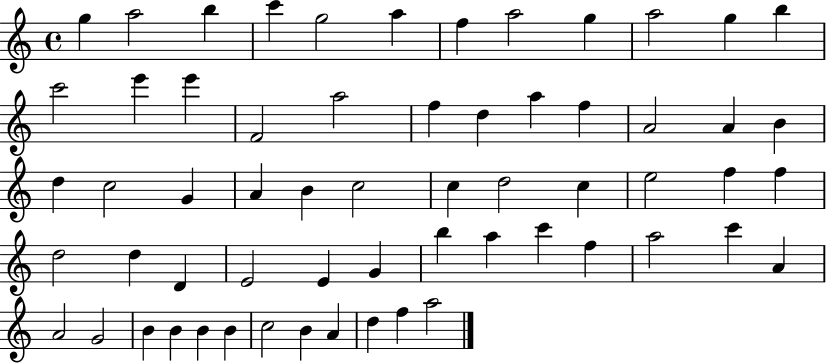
X:1
T:
M:C
L:1/8
K:C
g2 a4 b2 | c'2 g4 a2 | f2 a4 g2 | a4 g2 b2 |
c'4 e'2 e'2 | F4 a4 | f2 d2 a2 f2 | A4 A2 B2 |
d2 c4 G2 | A2 B2 c4 | c2 d4 c2 | e4 f2 f2 |
d4 d2 D2 | E4 E2 G2 | b2 a2 c'2 f2 | a4 c'2 A2 |
A4 G4 | B2 B2 B2 B2 | c4 B2 A2 | d2 f2 a4 |]